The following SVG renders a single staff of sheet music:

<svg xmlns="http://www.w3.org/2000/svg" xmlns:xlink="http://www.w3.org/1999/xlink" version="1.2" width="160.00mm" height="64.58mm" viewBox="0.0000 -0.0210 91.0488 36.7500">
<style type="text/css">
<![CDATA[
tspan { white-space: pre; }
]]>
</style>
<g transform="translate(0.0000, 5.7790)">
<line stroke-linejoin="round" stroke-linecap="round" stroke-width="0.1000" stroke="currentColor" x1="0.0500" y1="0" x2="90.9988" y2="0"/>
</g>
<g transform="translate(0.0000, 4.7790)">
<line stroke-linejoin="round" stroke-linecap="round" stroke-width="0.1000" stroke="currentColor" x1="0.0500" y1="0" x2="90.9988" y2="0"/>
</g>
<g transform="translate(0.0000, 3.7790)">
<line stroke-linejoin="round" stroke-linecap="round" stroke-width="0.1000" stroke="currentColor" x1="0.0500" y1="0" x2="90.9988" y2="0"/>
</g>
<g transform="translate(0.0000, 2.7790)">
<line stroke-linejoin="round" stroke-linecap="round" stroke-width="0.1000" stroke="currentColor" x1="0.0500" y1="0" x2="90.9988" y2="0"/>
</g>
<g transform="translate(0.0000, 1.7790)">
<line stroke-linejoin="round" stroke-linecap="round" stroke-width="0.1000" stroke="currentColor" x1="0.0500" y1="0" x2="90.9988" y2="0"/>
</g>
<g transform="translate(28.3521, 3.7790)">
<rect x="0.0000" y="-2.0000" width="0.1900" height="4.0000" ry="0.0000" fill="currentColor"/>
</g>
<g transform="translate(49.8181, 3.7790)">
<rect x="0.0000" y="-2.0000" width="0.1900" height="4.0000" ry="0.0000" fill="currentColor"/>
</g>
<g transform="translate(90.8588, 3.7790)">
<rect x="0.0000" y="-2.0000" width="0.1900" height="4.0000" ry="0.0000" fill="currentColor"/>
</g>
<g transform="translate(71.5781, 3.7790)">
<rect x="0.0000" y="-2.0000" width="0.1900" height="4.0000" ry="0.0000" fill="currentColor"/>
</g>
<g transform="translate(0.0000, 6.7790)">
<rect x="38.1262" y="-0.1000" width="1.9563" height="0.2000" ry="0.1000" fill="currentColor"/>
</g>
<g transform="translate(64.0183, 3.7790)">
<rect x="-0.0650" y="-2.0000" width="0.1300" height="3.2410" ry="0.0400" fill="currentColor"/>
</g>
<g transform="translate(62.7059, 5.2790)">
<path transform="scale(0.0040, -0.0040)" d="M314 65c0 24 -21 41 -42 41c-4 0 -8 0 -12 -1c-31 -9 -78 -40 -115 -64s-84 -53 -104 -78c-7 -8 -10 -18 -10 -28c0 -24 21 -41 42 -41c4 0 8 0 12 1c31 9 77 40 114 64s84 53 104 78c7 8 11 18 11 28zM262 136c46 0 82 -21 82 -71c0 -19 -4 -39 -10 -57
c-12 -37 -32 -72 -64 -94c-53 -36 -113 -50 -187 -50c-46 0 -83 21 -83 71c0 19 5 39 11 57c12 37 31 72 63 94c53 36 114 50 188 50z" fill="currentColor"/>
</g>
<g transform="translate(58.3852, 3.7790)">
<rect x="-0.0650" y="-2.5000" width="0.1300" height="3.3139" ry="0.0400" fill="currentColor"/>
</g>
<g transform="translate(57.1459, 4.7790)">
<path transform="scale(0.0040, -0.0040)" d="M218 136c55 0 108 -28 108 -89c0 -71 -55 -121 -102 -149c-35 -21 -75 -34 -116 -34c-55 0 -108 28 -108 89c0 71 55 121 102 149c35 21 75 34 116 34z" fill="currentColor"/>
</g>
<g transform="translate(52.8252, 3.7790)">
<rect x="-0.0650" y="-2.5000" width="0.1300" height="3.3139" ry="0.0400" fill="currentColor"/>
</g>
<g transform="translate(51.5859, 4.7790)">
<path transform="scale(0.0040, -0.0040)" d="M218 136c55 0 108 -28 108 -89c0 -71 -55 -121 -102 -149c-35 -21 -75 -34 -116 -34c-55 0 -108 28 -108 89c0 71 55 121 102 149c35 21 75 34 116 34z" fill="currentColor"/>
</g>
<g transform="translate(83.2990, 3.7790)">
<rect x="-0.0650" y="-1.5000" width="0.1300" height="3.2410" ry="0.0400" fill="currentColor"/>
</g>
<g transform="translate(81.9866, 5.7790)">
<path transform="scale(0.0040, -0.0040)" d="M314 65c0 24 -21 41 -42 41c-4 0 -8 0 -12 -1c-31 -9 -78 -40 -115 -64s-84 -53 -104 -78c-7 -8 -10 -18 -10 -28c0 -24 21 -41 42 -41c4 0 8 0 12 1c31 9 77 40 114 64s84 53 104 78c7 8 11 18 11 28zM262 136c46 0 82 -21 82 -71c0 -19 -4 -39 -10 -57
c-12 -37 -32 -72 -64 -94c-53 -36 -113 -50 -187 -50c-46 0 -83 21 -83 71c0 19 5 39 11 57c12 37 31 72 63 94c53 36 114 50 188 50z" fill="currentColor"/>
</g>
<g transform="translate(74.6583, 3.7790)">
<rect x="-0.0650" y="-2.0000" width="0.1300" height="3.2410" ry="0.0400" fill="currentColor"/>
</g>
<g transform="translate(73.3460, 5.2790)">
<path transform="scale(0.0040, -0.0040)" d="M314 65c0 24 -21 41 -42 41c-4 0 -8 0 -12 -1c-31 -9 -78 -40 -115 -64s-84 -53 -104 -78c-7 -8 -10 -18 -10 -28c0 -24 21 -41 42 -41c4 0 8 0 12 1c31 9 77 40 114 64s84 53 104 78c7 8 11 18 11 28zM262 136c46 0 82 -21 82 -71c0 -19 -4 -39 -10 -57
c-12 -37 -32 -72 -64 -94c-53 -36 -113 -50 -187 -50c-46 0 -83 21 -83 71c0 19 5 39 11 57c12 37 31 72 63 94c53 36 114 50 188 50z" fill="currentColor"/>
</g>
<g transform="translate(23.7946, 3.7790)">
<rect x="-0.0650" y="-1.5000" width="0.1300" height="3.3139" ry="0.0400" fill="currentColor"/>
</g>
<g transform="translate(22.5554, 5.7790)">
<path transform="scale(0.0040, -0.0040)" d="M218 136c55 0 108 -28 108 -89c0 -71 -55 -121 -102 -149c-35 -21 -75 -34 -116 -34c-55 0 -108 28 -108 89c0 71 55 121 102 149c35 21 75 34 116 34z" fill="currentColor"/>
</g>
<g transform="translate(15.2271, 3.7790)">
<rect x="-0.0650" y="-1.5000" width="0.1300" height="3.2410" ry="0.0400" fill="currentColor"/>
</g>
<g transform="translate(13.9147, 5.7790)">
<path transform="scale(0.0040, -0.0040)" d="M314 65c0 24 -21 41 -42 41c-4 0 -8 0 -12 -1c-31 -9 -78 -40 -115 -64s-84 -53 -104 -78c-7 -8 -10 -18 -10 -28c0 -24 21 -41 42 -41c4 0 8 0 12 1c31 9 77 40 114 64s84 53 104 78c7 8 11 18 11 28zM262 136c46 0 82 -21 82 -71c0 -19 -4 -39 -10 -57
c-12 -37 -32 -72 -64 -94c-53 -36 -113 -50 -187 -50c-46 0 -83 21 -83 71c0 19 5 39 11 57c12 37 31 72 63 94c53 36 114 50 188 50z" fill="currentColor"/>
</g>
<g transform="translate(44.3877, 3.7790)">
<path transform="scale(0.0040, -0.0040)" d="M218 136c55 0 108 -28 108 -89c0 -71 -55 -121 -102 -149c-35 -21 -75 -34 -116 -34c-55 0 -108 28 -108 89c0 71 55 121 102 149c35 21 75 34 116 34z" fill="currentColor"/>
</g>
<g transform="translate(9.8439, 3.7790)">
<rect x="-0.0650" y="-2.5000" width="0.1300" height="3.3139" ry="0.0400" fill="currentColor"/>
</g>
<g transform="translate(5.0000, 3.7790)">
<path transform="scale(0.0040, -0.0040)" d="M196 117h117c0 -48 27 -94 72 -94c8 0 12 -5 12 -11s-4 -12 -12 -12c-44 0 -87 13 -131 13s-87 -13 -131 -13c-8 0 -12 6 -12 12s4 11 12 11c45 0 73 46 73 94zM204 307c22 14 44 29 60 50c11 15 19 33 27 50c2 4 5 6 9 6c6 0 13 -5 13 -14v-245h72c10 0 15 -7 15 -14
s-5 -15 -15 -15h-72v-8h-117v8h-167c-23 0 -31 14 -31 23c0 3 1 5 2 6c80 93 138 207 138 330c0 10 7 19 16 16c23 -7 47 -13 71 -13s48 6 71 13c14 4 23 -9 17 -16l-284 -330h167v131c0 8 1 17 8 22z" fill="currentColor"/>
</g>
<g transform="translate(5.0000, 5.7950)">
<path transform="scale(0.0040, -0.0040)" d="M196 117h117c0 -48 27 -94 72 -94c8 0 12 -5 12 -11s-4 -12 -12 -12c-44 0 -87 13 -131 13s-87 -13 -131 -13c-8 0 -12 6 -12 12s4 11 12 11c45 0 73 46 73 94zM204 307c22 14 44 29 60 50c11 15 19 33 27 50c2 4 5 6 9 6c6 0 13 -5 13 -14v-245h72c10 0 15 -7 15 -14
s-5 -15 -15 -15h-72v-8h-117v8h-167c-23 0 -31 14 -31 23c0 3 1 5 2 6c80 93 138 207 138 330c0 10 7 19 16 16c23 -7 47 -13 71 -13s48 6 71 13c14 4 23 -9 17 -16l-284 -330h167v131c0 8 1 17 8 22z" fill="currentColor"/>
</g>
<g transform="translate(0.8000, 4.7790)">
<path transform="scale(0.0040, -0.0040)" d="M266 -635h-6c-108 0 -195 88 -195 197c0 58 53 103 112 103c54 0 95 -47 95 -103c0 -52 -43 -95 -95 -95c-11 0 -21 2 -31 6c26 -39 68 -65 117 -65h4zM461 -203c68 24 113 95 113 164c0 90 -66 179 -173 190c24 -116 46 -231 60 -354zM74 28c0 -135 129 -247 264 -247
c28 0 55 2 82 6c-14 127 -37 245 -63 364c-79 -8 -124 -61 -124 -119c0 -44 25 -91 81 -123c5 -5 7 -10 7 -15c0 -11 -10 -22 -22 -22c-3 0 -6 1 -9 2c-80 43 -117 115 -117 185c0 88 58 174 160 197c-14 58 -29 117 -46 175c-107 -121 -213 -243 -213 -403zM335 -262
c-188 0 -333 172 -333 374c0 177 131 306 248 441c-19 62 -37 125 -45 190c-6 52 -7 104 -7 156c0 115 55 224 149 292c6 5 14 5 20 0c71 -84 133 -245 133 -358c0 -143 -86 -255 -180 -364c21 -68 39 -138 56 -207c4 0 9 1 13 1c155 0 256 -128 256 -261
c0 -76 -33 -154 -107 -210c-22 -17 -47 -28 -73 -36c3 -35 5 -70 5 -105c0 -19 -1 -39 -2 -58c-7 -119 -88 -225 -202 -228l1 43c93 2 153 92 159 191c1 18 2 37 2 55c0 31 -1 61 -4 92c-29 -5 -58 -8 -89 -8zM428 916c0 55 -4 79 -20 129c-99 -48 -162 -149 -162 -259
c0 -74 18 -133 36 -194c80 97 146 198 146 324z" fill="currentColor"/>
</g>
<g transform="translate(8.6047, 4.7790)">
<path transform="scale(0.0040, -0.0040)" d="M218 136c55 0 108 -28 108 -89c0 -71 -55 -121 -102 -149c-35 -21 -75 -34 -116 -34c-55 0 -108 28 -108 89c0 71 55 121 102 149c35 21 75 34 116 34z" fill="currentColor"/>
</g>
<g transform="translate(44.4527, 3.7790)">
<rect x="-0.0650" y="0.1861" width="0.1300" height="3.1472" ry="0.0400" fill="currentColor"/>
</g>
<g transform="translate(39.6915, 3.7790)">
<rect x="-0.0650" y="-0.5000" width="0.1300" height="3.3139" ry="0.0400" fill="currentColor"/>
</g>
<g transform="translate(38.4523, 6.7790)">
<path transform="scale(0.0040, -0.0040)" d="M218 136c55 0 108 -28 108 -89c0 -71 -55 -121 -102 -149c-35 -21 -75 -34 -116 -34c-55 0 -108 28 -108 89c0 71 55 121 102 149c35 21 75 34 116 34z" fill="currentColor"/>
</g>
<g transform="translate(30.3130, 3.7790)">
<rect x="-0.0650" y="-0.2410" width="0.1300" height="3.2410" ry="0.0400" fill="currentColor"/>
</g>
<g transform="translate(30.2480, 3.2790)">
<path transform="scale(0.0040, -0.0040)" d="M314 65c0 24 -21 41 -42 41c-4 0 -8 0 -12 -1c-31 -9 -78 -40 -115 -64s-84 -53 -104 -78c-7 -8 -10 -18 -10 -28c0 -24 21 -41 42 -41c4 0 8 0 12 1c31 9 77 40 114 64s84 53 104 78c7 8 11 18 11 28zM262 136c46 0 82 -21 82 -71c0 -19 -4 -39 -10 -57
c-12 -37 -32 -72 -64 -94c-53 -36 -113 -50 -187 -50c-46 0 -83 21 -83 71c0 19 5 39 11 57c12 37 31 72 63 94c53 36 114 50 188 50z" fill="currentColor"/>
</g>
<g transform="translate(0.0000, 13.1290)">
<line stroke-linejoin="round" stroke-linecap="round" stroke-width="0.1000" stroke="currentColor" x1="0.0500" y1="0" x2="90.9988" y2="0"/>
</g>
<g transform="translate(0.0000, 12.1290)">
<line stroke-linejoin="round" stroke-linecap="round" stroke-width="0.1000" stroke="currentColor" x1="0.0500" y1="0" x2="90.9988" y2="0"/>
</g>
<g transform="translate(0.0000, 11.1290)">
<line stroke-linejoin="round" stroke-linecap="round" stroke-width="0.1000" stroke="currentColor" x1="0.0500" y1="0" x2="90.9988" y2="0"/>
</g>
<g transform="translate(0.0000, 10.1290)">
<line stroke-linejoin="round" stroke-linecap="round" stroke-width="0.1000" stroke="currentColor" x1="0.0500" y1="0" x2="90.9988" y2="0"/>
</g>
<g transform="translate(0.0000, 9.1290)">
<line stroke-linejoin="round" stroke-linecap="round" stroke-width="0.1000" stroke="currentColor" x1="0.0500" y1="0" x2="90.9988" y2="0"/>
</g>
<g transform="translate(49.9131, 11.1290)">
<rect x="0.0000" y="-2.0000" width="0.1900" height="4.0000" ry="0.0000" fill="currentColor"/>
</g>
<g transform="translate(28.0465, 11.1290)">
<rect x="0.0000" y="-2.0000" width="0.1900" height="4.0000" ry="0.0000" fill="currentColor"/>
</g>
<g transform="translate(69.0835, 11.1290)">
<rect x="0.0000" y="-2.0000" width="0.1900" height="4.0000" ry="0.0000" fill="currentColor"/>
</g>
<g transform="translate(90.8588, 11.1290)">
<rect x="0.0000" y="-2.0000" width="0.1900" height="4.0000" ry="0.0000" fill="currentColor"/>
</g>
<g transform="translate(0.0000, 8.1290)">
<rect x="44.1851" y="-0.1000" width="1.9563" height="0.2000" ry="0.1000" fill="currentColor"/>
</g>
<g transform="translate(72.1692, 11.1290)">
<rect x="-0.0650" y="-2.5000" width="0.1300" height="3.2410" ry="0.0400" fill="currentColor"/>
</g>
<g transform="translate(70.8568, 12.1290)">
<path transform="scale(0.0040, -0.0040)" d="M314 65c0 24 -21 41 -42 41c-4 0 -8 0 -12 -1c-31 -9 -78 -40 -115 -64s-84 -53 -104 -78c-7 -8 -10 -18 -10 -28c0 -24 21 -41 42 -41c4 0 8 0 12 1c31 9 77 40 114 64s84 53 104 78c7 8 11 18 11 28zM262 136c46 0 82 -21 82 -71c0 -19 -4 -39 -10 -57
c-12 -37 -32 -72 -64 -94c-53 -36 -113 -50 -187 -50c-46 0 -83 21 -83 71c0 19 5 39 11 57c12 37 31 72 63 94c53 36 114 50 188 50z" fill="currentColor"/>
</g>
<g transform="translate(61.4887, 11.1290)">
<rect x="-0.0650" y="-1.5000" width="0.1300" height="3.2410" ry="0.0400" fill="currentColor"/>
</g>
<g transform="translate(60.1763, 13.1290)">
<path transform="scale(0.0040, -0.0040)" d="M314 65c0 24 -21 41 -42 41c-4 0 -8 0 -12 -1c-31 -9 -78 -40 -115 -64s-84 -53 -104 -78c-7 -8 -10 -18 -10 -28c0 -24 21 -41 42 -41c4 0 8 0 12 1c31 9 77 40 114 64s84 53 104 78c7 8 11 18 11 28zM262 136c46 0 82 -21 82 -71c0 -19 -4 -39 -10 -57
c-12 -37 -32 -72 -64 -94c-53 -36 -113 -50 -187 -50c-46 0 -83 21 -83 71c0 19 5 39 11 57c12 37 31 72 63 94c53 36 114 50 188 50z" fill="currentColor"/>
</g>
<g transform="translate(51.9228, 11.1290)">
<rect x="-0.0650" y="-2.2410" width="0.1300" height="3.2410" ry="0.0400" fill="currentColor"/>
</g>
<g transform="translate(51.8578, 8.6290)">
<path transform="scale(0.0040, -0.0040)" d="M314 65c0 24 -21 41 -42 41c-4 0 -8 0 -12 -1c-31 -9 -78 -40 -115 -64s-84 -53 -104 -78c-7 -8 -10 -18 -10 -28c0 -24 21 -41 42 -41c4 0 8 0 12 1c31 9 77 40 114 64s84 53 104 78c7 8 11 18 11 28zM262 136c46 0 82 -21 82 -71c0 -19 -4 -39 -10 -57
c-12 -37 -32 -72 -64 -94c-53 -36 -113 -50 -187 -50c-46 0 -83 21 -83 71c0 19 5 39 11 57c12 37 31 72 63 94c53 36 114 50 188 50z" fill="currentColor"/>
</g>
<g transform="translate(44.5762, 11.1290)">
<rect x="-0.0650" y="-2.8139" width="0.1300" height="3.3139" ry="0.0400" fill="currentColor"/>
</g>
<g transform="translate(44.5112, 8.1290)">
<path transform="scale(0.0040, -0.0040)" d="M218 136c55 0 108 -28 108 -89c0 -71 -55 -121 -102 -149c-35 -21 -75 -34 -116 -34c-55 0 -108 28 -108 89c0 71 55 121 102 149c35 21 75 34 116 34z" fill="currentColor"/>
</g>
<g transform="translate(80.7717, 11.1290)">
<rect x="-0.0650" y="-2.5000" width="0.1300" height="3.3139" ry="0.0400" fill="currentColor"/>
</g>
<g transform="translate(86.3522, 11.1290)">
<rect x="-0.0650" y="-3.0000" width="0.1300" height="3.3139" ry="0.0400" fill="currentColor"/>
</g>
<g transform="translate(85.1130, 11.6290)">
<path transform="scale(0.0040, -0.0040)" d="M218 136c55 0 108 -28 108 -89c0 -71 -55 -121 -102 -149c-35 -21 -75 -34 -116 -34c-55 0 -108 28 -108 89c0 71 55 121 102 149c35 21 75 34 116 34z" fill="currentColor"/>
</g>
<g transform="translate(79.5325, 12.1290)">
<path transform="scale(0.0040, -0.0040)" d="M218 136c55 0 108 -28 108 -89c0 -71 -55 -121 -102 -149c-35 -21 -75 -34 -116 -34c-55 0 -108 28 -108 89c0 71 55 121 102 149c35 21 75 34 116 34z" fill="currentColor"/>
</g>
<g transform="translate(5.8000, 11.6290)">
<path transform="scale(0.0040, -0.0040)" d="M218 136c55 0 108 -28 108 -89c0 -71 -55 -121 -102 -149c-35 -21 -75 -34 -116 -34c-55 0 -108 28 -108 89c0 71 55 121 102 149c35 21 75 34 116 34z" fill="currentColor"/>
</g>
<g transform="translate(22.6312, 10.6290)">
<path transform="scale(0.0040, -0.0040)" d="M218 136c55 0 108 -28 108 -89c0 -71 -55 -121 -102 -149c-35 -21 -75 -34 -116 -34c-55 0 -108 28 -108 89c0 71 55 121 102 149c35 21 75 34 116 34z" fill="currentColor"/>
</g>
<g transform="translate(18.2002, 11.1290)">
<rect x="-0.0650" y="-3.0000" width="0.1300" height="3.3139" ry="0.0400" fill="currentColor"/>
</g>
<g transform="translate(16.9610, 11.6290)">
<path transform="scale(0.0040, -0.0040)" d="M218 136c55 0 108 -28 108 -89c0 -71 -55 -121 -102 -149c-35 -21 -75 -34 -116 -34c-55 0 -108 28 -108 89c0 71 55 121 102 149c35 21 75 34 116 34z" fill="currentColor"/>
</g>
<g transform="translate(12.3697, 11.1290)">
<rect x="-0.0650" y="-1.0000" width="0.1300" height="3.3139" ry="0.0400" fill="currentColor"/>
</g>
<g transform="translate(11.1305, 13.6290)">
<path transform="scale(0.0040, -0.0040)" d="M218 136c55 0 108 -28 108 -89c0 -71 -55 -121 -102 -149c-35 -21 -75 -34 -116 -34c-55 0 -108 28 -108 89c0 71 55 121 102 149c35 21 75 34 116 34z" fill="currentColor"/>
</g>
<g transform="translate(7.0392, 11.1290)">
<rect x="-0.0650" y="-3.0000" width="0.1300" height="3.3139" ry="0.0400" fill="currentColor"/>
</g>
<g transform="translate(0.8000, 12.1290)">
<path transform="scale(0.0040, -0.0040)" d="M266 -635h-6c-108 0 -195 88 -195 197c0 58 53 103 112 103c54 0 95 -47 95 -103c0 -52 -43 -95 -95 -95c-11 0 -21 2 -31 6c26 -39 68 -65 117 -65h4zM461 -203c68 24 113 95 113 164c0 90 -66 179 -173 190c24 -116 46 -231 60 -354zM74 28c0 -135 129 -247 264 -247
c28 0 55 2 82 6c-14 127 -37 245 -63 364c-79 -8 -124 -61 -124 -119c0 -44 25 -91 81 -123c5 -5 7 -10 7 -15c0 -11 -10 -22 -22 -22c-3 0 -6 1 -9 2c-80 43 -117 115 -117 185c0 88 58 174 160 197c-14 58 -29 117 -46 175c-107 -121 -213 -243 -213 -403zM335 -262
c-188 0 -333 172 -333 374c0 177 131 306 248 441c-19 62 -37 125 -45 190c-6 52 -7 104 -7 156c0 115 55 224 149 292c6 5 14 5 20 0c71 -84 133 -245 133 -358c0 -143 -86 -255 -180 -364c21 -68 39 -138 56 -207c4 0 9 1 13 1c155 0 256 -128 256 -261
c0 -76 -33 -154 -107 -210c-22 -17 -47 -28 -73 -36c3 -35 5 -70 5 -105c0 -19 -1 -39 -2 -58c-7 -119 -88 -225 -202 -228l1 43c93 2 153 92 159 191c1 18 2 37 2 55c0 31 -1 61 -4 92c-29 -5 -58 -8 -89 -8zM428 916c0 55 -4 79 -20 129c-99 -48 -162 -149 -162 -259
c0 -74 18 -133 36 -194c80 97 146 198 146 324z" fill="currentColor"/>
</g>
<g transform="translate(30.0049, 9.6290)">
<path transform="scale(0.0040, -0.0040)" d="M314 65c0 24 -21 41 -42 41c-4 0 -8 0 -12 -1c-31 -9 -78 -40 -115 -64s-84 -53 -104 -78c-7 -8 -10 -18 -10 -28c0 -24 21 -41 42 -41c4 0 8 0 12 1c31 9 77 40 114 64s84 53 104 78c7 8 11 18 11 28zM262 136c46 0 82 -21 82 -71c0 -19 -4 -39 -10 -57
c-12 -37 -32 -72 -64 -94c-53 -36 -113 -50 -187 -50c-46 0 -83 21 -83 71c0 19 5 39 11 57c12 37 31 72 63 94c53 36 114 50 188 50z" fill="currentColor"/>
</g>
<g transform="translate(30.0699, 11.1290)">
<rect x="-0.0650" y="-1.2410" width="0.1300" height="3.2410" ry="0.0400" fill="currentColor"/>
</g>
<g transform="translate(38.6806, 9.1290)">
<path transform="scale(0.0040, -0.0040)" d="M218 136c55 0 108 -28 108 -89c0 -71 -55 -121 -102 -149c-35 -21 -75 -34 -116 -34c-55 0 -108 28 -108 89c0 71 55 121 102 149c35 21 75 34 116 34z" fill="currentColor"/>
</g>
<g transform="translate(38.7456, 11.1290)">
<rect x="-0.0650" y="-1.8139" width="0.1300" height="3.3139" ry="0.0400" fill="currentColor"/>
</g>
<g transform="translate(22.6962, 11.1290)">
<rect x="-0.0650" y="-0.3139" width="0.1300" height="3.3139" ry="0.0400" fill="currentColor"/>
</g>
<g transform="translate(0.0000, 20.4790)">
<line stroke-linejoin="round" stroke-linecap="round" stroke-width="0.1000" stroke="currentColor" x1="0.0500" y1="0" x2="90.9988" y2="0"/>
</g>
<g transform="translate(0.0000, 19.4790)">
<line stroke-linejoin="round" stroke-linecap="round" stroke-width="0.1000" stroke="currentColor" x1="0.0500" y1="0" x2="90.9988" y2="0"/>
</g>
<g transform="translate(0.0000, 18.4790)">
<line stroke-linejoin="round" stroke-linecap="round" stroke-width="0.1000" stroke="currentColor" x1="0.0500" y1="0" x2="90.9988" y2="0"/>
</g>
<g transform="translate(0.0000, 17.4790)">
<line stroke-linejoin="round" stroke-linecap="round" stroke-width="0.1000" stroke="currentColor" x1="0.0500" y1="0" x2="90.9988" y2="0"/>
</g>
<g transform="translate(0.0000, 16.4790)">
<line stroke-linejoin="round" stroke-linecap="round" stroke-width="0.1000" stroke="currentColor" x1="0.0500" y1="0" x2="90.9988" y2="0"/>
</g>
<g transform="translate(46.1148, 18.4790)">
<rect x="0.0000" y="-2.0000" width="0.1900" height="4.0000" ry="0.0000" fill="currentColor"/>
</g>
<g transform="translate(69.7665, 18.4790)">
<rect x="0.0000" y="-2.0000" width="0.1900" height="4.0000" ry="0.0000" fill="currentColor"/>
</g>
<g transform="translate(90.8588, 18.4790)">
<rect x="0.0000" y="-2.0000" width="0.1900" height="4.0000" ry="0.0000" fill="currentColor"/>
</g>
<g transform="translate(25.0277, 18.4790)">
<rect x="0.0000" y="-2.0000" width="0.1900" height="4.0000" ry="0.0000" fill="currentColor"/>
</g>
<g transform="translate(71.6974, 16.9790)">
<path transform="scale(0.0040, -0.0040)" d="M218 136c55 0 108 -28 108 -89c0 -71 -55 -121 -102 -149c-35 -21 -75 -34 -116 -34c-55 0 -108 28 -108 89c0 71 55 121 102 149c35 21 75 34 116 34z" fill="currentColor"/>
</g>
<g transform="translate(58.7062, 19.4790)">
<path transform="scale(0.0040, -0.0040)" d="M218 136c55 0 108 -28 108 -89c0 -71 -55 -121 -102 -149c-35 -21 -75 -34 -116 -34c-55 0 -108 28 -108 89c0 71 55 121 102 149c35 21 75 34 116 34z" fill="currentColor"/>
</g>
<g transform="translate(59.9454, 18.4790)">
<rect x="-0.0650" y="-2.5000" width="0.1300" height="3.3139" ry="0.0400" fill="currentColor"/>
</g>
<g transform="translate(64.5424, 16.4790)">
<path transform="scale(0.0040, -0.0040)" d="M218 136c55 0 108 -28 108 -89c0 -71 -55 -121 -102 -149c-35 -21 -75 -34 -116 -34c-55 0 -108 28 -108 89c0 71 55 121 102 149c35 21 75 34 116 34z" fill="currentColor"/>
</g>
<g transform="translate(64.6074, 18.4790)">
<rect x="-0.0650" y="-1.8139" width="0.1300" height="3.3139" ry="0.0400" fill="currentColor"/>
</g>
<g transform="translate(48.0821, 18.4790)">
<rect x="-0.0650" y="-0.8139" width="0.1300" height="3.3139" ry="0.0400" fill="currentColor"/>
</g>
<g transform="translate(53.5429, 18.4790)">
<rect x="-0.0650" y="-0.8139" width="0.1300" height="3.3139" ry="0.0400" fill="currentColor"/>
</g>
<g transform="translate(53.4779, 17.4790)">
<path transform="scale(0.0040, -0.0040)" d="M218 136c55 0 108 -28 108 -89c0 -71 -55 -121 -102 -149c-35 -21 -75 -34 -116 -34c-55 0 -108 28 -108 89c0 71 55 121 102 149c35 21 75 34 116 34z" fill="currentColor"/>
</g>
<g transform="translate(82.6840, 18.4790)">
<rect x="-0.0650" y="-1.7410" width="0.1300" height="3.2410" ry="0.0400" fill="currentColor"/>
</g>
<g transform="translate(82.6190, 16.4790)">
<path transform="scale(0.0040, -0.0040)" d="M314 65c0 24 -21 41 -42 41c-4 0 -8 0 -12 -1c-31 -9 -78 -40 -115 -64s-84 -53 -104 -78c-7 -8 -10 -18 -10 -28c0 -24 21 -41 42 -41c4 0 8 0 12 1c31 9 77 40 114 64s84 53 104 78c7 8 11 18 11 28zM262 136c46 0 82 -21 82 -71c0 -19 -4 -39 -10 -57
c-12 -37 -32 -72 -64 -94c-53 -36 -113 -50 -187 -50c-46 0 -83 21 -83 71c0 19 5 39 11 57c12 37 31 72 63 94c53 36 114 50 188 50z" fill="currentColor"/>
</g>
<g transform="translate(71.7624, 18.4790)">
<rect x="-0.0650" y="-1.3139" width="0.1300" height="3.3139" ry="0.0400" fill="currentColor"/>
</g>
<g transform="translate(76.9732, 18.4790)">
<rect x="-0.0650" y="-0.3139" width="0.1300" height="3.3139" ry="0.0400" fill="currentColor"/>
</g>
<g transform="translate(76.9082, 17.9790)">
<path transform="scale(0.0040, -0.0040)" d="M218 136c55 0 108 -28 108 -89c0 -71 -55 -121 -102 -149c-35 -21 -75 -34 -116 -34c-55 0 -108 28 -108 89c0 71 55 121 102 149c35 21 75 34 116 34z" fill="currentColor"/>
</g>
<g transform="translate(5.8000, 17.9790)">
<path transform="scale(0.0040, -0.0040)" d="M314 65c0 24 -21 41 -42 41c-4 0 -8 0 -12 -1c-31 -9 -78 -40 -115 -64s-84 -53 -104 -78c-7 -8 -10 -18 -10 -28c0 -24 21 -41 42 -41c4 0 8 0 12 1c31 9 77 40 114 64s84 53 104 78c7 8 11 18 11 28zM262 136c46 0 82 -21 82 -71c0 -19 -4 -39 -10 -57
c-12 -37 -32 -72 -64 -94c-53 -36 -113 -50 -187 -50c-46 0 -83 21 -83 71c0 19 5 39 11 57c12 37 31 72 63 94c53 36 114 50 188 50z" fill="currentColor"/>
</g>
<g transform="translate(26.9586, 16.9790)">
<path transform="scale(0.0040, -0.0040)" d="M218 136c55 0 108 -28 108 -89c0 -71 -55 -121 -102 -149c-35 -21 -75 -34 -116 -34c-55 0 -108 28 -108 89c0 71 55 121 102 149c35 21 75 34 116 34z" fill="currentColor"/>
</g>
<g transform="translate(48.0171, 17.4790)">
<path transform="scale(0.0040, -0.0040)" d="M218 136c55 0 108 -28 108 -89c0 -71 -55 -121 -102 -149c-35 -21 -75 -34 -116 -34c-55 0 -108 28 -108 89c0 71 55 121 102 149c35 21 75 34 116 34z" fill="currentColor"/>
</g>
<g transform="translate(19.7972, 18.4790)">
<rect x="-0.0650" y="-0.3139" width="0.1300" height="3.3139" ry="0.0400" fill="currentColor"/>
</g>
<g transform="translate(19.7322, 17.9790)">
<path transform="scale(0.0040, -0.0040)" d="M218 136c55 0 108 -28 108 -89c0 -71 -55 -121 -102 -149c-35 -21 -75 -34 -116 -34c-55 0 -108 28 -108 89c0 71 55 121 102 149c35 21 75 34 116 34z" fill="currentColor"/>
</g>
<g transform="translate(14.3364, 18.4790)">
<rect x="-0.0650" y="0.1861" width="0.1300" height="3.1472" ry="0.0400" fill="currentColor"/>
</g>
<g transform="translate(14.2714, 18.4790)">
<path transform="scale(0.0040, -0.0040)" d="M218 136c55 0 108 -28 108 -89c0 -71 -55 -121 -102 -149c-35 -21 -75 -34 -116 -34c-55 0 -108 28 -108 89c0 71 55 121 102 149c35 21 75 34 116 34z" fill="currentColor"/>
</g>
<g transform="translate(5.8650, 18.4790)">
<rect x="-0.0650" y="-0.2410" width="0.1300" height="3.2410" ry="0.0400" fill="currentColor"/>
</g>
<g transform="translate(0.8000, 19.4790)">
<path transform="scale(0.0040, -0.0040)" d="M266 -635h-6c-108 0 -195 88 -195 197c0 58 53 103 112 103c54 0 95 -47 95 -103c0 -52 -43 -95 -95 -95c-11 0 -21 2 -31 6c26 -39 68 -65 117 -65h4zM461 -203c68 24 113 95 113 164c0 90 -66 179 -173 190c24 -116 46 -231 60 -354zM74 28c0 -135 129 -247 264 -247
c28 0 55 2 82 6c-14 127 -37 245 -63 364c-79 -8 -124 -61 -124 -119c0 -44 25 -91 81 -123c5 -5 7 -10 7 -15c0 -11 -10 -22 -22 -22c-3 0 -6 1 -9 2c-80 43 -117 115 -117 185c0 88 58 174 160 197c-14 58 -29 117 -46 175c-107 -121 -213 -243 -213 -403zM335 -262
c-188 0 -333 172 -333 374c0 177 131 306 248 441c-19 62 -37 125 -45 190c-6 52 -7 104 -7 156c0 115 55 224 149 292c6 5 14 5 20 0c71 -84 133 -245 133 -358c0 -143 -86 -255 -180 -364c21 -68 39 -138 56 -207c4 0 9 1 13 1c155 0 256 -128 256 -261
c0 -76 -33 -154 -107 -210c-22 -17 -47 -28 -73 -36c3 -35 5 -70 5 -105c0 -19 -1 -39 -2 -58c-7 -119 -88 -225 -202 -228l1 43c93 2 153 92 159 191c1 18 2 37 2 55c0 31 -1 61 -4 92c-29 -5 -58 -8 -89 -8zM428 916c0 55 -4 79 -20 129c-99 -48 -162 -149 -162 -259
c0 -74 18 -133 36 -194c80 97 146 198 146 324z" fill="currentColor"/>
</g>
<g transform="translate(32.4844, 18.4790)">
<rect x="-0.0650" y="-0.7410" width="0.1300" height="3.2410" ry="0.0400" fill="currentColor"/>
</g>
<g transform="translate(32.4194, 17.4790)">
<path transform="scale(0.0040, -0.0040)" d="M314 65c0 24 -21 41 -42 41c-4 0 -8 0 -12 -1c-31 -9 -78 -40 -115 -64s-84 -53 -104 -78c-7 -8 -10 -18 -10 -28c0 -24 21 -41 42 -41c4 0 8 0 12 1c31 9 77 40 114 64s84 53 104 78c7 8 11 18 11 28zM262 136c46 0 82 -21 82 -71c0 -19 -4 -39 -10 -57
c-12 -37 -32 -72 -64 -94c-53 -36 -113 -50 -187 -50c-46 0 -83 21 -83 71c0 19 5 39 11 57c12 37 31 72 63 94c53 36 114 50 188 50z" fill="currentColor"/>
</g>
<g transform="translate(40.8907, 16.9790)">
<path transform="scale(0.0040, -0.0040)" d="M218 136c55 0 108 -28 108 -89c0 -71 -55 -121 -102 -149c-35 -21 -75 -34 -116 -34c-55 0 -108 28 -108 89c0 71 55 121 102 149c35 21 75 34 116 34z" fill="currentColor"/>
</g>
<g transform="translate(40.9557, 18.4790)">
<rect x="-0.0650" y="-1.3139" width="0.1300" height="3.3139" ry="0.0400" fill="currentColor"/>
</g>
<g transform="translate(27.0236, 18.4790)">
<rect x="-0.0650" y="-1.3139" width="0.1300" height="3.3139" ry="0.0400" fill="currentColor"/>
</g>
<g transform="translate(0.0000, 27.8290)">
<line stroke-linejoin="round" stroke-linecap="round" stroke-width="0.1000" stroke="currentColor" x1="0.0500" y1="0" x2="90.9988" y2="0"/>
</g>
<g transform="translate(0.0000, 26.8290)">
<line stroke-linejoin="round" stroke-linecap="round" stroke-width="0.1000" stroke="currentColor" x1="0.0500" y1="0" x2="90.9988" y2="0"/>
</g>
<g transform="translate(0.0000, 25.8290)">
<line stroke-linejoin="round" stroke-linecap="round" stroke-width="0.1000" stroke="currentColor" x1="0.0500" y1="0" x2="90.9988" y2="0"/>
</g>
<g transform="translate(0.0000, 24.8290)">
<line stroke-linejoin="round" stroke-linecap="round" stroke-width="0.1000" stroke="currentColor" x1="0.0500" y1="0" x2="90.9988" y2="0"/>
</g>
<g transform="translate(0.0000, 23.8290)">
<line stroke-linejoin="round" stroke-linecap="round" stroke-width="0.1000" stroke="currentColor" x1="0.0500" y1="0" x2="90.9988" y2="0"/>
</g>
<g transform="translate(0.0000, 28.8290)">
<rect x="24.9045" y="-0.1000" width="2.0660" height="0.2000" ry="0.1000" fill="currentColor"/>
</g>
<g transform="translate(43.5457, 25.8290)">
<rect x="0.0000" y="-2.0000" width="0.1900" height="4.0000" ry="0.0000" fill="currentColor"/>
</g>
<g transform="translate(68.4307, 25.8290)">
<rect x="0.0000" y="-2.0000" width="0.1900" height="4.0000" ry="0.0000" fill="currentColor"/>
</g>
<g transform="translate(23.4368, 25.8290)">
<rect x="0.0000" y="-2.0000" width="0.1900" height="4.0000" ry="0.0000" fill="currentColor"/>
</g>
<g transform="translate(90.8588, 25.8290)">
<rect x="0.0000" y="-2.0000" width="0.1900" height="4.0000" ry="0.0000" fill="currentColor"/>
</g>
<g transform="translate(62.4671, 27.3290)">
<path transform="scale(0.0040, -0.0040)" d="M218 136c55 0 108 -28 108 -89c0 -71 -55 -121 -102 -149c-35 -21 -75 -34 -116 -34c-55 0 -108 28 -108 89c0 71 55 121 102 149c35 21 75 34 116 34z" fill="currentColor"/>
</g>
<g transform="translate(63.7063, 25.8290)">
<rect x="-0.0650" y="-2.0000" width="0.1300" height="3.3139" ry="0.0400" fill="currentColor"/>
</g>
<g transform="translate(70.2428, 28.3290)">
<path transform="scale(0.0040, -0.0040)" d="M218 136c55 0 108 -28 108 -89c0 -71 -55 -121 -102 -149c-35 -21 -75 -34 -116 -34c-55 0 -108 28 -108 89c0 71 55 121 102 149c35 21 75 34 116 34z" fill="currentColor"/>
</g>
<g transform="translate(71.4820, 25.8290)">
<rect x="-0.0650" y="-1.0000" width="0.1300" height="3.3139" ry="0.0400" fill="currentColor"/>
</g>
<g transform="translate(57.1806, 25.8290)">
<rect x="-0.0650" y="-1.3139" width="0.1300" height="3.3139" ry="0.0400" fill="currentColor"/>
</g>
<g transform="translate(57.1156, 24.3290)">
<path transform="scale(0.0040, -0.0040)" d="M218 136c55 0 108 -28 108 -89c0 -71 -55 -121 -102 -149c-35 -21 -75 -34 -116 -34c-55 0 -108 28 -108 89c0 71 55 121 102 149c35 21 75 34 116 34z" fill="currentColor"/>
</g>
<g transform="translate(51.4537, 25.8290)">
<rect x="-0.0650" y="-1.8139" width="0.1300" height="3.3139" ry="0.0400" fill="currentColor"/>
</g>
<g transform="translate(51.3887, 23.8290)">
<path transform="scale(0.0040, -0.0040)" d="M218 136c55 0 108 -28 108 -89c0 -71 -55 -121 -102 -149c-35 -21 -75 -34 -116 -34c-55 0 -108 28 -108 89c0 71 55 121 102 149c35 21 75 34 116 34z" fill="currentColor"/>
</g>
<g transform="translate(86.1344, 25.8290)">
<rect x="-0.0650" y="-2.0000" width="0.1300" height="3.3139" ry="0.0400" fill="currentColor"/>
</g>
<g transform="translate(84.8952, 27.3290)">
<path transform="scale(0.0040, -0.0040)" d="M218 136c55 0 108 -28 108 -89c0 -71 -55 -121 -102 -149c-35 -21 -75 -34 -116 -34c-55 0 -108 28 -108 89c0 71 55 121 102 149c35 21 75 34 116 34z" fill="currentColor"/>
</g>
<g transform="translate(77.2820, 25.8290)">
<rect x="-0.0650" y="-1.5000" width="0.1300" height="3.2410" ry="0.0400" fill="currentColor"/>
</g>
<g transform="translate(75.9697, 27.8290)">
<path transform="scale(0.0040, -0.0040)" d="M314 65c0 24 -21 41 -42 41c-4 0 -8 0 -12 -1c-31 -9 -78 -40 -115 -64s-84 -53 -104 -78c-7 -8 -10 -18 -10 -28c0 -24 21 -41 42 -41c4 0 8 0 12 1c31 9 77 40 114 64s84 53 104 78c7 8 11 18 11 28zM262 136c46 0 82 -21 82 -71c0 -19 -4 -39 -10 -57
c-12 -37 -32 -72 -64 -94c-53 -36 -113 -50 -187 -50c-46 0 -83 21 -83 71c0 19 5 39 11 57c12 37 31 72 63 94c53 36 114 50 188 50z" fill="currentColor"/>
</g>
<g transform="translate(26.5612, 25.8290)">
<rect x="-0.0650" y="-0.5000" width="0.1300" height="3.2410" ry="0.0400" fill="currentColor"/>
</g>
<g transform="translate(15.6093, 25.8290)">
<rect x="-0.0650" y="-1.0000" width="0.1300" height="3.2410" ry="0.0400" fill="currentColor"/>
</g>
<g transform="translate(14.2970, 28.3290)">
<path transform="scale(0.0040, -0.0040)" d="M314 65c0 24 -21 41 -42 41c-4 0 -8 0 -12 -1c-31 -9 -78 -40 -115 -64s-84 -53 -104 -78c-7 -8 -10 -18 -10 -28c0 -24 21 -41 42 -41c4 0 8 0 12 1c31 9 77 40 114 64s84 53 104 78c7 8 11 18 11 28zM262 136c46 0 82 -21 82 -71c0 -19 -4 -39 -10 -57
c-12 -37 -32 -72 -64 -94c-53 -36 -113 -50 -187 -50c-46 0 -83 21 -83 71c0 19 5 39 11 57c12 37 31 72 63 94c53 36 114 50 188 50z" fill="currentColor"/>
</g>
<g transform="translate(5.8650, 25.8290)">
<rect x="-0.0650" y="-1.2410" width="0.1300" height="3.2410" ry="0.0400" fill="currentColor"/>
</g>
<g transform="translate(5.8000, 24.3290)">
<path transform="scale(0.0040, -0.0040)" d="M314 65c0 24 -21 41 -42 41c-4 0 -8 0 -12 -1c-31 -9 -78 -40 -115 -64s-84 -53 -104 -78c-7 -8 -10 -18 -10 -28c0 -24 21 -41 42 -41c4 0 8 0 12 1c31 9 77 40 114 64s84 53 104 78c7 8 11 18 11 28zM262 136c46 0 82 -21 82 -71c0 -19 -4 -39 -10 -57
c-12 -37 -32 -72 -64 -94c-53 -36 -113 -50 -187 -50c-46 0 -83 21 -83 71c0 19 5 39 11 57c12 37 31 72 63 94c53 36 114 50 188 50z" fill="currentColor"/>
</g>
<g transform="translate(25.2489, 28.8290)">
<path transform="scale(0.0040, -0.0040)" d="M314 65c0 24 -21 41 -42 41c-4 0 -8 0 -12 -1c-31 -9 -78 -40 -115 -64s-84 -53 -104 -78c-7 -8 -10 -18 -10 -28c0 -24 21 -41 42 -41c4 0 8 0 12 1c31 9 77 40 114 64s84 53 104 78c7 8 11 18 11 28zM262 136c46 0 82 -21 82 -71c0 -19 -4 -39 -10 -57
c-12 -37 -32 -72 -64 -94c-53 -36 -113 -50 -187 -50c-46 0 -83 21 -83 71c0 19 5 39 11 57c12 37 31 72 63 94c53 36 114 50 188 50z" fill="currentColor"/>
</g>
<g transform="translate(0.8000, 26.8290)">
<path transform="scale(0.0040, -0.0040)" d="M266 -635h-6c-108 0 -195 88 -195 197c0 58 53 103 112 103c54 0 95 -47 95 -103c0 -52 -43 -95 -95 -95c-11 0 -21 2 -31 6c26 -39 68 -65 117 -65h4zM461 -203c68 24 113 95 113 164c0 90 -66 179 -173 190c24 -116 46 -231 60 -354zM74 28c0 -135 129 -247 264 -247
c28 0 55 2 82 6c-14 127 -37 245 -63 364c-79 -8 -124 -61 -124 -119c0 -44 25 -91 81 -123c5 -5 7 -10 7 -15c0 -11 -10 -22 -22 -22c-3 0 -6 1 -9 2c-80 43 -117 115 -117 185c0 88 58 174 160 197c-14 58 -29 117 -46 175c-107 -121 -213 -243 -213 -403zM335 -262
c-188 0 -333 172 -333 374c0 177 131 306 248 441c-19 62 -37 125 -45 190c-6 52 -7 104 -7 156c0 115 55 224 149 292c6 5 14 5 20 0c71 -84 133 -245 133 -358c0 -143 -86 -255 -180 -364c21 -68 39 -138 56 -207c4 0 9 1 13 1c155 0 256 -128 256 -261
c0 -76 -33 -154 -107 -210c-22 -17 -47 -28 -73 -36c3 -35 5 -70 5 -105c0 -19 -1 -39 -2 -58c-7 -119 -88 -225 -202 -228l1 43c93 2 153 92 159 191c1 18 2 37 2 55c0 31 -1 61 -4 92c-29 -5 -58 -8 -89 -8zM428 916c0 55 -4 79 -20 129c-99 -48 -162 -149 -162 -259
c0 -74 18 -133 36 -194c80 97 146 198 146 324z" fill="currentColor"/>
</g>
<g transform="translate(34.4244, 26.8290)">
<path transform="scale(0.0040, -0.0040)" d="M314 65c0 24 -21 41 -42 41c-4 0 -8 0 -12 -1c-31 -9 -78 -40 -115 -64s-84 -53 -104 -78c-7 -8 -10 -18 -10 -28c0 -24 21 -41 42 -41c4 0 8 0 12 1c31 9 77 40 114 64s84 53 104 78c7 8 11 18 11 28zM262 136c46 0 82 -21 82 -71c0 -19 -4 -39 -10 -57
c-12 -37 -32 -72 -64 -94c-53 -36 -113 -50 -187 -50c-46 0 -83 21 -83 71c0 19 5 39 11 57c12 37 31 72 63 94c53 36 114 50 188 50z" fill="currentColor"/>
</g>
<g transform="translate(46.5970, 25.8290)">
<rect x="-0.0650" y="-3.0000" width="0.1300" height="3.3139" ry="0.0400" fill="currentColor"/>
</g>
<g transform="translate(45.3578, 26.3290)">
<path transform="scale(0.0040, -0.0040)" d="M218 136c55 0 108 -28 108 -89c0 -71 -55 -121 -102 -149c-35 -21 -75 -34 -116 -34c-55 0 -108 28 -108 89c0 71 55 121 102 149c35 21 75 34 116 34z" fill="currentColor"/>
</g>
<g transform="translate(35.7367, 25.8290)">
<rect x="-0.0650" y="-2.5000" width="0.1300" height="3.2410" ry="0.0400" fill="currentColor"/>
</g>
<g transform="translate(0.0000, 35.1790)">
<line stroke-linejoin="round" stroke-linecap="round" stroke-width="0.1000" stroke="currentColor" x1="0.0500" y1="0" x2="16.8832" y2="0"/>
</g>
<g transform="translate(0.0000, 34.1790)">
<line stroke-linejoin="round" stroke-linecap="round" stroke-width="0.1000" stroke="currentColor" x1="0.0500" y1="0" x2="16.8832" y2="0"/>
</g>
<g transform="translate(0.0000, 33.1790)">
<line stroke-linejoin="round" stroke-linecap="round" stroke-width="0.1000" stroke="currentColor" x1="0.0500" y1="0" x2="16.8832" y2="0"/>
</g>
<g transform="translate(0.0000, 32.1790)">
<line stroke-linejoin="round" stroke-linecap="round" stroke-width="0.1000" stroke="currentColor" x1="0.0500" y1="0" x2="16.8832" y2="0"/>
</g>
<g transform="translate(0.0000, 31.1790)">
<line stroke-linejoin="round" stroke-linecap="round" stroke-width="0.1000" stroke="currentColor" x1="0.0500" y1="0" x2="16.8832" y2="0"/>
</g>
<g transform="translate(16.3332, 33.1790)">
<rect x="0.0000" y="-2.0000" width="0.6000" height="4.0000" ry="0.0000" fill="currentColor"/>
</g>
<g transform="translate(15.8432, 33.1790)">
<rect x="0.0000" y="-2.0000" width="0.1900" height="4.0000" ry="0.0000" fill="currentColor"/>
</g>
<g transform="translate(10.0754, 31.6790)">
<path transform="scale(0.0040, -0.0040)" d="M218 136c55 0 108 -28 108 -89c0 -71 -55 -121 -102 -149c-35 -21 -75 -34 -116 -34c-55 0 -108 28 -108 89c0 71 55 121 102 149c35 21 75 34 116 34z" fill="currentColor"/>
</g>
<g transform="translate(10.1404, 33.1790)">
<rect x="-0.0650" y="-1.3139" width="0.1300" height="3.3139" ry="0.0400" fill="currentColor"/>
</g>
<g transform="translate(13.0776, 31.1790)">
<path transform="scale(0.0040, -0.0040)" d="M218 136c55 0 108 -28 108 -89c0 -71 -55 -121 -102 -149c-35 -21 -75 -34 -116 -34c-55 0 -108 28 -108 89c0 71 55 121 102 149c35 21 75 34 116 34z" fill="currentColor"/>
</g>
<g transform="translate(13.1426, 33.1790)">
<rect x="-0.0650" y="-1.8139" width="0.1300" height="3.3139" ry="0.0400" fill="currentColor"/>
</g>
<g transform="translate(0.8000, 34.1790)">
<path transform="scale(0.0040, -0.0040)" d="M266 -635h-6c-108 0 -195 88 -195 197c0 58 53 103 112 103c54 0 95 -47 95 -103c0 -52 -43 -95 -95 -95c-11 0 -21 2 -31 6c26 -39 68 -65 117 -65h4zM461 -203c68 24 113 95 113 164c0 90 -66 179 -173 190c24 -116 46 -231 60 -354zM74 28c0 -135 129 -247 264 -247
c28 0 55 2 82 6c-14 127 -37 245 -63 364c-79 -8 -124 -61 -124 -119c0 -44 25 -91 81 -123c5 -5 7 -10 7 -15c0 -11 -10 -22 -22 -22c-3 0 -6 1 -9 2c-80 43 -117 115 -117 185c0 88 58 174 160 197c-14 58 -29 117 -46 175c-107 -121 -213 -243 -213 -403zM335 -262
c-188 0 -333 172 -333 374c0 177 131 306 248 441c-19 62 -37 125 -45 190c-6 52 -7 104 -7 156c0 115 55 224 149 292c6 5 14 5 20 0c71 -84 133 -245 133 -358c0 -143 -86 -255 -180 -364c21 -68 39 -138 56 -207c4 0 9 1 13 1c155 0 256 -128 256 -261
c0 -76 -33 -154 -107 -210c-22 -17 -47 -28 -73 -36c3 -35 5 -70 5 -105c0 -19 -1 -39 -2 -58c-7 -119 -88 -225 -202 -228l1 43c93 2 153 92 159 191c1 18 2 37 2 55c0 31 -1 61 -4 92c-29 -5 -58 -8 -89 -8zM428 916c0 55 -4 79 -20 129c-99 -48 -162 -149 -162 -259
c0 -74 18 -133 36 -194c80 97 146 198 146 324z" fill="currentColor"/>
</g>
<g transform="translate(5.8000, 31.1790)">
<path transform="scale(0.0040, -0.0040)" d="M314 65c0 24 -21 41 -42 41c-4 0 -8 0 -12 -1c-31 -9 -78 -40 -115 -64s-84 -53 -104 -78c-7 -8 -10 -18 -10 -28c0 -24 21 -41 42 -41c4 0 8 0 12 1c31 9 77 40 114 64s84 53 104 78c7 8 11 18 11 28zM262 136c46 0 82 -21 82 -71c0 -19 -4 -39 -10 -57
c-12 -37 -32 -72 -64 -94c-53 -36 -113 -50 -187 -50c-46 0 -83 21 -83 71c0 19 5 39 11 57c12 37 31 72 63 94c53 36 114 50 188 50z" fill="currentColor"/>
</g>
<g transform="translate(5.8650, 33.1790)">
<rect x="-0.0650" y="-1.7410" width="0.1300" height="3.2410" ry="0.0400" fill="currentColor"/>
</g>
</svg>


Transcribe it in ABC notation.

X:1
T:
M:4/4
L:1/8
K:C
G2 E4 E2 | c4 C2 B2 | G2 G2 F4 | F4 E4 |
A2 D2 A2 c2 | e4 f2 a2 | g4 E4 | G4 G2 A2 |
c4 B2 c2 | e2 d4 e2 | d2 d2 G2 f2 | e2 c2 f4 |
e4 D4 | C4 G4 | A2 f2 e2 F2 | D2 E4 F2 |
f4 e2 f2 |]